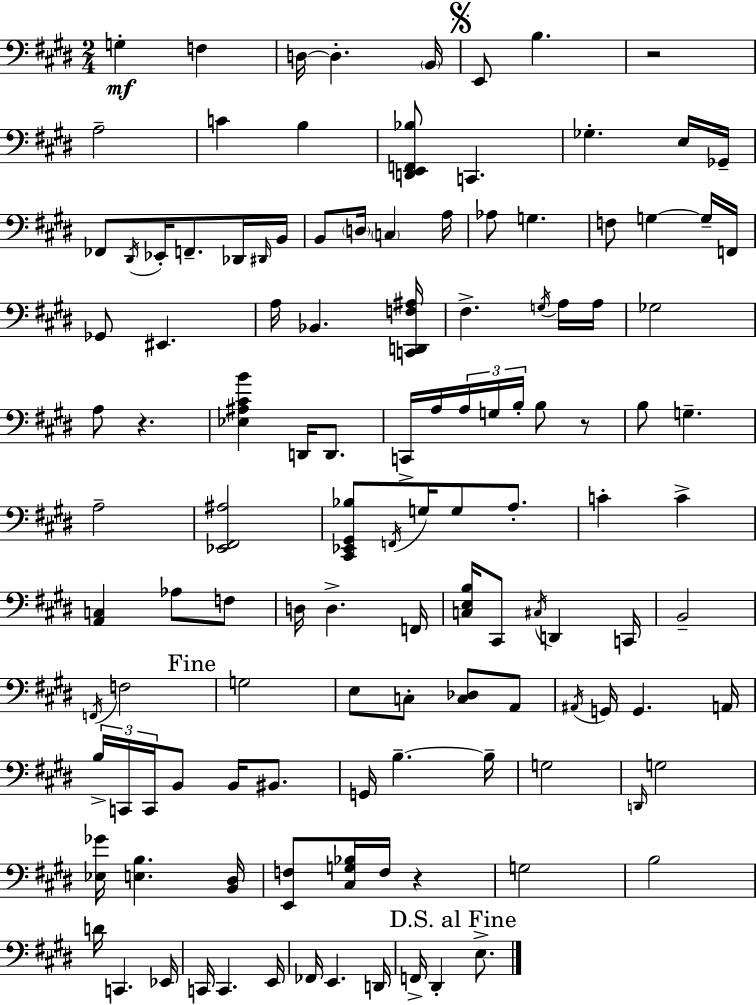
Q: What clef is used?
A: bass